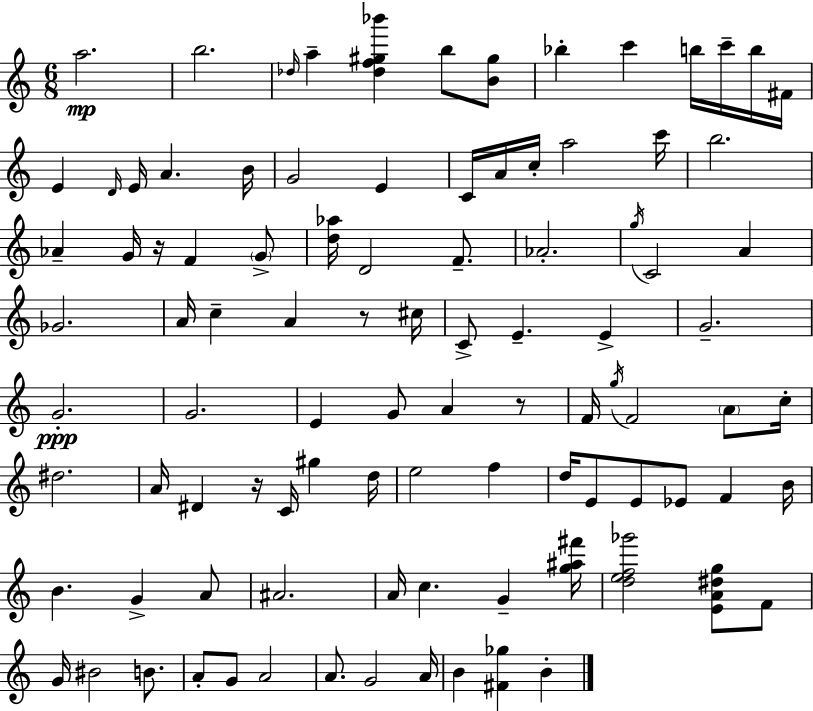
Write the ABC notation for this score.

X:1
T:
M:6/8
L:1/8
K:C
!mp!a6 | b6 | {_d/2} !tenuto!a2 [_df^g_b']2 =b [=B^g] | ._b2 c'2 =b/2 !tenuto!c'/2 =b/2 ^F/2 |
E2 {D/2} E/2 A3 B/2 | G4 E2 | C/2 A/2 .c/2 a4 c'/2 | b6 |
!tenuto!_A2 G/2 z/2 F2 !accent!G | [d_a]/2 D4 !tenuto!F3/2 | ._A6 | {/g/2} C4 A2 |
_G6 | A/2 !tenuto!c2 A2 z ^c/2 | !accent!C !tenuto!E3 !accent!E2 | !tenuto!G6 |
!ppp!.G6 | G6 | E2 G A2 z | F/2 {/g/2} F4 A .c/2 |
^d6 | A/2 ^D2 z/2 C/2 ^g2 =d/2 | e4 f2 | d/2 E E _E F2 B/2 |
B3 !accent!G2 A | ^A6 | A/2 c3 !tenuto!G2 [g^a^f']/2 | [def_g']4 [EA^d=g] F |
G/2 ^B4 =B3/2 | .A G A4 | A3/2 G4 A/2 | B2 [^F_g]2 .B2 |]